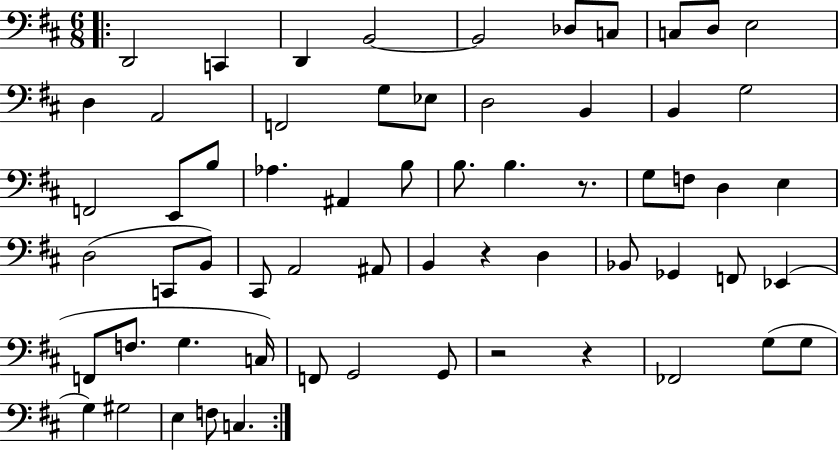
D2/h C2/q D2/q B2/h B2/h Db3/e C3/e C3/e D3/e E3/h D3/q A2/h F2/h G3/e Eb3/e D3/h B2/q B2/q G3/h F2/h E2/e B3/e Ab3/q. A#2/q B3/e B3/e. B3/q. R/e. G3/e F3/e D3/q E3/q D3/h C2/e B2/e C#2/e A2/h A#2/e B2/q R/q D3/q Bb2/e Gb2/q F2/e Eb2/q F2/e F3/e. G3/q. C3/s F2/e G2/h G2/e R/h R/q Fb2/h G3/e G3/e G3/q G#3/h E3/q F3/e C3/q.